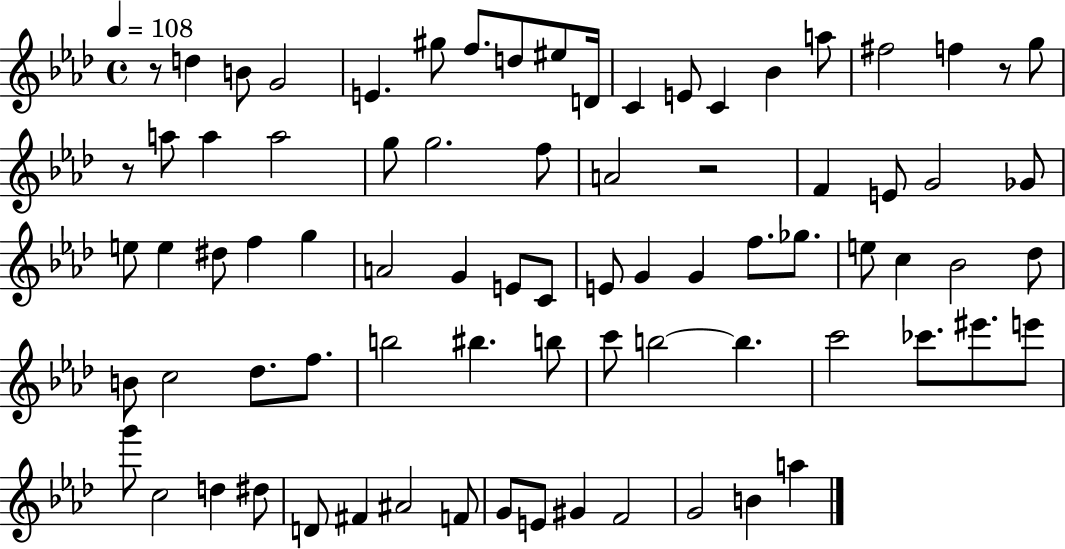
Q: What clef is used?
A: treble